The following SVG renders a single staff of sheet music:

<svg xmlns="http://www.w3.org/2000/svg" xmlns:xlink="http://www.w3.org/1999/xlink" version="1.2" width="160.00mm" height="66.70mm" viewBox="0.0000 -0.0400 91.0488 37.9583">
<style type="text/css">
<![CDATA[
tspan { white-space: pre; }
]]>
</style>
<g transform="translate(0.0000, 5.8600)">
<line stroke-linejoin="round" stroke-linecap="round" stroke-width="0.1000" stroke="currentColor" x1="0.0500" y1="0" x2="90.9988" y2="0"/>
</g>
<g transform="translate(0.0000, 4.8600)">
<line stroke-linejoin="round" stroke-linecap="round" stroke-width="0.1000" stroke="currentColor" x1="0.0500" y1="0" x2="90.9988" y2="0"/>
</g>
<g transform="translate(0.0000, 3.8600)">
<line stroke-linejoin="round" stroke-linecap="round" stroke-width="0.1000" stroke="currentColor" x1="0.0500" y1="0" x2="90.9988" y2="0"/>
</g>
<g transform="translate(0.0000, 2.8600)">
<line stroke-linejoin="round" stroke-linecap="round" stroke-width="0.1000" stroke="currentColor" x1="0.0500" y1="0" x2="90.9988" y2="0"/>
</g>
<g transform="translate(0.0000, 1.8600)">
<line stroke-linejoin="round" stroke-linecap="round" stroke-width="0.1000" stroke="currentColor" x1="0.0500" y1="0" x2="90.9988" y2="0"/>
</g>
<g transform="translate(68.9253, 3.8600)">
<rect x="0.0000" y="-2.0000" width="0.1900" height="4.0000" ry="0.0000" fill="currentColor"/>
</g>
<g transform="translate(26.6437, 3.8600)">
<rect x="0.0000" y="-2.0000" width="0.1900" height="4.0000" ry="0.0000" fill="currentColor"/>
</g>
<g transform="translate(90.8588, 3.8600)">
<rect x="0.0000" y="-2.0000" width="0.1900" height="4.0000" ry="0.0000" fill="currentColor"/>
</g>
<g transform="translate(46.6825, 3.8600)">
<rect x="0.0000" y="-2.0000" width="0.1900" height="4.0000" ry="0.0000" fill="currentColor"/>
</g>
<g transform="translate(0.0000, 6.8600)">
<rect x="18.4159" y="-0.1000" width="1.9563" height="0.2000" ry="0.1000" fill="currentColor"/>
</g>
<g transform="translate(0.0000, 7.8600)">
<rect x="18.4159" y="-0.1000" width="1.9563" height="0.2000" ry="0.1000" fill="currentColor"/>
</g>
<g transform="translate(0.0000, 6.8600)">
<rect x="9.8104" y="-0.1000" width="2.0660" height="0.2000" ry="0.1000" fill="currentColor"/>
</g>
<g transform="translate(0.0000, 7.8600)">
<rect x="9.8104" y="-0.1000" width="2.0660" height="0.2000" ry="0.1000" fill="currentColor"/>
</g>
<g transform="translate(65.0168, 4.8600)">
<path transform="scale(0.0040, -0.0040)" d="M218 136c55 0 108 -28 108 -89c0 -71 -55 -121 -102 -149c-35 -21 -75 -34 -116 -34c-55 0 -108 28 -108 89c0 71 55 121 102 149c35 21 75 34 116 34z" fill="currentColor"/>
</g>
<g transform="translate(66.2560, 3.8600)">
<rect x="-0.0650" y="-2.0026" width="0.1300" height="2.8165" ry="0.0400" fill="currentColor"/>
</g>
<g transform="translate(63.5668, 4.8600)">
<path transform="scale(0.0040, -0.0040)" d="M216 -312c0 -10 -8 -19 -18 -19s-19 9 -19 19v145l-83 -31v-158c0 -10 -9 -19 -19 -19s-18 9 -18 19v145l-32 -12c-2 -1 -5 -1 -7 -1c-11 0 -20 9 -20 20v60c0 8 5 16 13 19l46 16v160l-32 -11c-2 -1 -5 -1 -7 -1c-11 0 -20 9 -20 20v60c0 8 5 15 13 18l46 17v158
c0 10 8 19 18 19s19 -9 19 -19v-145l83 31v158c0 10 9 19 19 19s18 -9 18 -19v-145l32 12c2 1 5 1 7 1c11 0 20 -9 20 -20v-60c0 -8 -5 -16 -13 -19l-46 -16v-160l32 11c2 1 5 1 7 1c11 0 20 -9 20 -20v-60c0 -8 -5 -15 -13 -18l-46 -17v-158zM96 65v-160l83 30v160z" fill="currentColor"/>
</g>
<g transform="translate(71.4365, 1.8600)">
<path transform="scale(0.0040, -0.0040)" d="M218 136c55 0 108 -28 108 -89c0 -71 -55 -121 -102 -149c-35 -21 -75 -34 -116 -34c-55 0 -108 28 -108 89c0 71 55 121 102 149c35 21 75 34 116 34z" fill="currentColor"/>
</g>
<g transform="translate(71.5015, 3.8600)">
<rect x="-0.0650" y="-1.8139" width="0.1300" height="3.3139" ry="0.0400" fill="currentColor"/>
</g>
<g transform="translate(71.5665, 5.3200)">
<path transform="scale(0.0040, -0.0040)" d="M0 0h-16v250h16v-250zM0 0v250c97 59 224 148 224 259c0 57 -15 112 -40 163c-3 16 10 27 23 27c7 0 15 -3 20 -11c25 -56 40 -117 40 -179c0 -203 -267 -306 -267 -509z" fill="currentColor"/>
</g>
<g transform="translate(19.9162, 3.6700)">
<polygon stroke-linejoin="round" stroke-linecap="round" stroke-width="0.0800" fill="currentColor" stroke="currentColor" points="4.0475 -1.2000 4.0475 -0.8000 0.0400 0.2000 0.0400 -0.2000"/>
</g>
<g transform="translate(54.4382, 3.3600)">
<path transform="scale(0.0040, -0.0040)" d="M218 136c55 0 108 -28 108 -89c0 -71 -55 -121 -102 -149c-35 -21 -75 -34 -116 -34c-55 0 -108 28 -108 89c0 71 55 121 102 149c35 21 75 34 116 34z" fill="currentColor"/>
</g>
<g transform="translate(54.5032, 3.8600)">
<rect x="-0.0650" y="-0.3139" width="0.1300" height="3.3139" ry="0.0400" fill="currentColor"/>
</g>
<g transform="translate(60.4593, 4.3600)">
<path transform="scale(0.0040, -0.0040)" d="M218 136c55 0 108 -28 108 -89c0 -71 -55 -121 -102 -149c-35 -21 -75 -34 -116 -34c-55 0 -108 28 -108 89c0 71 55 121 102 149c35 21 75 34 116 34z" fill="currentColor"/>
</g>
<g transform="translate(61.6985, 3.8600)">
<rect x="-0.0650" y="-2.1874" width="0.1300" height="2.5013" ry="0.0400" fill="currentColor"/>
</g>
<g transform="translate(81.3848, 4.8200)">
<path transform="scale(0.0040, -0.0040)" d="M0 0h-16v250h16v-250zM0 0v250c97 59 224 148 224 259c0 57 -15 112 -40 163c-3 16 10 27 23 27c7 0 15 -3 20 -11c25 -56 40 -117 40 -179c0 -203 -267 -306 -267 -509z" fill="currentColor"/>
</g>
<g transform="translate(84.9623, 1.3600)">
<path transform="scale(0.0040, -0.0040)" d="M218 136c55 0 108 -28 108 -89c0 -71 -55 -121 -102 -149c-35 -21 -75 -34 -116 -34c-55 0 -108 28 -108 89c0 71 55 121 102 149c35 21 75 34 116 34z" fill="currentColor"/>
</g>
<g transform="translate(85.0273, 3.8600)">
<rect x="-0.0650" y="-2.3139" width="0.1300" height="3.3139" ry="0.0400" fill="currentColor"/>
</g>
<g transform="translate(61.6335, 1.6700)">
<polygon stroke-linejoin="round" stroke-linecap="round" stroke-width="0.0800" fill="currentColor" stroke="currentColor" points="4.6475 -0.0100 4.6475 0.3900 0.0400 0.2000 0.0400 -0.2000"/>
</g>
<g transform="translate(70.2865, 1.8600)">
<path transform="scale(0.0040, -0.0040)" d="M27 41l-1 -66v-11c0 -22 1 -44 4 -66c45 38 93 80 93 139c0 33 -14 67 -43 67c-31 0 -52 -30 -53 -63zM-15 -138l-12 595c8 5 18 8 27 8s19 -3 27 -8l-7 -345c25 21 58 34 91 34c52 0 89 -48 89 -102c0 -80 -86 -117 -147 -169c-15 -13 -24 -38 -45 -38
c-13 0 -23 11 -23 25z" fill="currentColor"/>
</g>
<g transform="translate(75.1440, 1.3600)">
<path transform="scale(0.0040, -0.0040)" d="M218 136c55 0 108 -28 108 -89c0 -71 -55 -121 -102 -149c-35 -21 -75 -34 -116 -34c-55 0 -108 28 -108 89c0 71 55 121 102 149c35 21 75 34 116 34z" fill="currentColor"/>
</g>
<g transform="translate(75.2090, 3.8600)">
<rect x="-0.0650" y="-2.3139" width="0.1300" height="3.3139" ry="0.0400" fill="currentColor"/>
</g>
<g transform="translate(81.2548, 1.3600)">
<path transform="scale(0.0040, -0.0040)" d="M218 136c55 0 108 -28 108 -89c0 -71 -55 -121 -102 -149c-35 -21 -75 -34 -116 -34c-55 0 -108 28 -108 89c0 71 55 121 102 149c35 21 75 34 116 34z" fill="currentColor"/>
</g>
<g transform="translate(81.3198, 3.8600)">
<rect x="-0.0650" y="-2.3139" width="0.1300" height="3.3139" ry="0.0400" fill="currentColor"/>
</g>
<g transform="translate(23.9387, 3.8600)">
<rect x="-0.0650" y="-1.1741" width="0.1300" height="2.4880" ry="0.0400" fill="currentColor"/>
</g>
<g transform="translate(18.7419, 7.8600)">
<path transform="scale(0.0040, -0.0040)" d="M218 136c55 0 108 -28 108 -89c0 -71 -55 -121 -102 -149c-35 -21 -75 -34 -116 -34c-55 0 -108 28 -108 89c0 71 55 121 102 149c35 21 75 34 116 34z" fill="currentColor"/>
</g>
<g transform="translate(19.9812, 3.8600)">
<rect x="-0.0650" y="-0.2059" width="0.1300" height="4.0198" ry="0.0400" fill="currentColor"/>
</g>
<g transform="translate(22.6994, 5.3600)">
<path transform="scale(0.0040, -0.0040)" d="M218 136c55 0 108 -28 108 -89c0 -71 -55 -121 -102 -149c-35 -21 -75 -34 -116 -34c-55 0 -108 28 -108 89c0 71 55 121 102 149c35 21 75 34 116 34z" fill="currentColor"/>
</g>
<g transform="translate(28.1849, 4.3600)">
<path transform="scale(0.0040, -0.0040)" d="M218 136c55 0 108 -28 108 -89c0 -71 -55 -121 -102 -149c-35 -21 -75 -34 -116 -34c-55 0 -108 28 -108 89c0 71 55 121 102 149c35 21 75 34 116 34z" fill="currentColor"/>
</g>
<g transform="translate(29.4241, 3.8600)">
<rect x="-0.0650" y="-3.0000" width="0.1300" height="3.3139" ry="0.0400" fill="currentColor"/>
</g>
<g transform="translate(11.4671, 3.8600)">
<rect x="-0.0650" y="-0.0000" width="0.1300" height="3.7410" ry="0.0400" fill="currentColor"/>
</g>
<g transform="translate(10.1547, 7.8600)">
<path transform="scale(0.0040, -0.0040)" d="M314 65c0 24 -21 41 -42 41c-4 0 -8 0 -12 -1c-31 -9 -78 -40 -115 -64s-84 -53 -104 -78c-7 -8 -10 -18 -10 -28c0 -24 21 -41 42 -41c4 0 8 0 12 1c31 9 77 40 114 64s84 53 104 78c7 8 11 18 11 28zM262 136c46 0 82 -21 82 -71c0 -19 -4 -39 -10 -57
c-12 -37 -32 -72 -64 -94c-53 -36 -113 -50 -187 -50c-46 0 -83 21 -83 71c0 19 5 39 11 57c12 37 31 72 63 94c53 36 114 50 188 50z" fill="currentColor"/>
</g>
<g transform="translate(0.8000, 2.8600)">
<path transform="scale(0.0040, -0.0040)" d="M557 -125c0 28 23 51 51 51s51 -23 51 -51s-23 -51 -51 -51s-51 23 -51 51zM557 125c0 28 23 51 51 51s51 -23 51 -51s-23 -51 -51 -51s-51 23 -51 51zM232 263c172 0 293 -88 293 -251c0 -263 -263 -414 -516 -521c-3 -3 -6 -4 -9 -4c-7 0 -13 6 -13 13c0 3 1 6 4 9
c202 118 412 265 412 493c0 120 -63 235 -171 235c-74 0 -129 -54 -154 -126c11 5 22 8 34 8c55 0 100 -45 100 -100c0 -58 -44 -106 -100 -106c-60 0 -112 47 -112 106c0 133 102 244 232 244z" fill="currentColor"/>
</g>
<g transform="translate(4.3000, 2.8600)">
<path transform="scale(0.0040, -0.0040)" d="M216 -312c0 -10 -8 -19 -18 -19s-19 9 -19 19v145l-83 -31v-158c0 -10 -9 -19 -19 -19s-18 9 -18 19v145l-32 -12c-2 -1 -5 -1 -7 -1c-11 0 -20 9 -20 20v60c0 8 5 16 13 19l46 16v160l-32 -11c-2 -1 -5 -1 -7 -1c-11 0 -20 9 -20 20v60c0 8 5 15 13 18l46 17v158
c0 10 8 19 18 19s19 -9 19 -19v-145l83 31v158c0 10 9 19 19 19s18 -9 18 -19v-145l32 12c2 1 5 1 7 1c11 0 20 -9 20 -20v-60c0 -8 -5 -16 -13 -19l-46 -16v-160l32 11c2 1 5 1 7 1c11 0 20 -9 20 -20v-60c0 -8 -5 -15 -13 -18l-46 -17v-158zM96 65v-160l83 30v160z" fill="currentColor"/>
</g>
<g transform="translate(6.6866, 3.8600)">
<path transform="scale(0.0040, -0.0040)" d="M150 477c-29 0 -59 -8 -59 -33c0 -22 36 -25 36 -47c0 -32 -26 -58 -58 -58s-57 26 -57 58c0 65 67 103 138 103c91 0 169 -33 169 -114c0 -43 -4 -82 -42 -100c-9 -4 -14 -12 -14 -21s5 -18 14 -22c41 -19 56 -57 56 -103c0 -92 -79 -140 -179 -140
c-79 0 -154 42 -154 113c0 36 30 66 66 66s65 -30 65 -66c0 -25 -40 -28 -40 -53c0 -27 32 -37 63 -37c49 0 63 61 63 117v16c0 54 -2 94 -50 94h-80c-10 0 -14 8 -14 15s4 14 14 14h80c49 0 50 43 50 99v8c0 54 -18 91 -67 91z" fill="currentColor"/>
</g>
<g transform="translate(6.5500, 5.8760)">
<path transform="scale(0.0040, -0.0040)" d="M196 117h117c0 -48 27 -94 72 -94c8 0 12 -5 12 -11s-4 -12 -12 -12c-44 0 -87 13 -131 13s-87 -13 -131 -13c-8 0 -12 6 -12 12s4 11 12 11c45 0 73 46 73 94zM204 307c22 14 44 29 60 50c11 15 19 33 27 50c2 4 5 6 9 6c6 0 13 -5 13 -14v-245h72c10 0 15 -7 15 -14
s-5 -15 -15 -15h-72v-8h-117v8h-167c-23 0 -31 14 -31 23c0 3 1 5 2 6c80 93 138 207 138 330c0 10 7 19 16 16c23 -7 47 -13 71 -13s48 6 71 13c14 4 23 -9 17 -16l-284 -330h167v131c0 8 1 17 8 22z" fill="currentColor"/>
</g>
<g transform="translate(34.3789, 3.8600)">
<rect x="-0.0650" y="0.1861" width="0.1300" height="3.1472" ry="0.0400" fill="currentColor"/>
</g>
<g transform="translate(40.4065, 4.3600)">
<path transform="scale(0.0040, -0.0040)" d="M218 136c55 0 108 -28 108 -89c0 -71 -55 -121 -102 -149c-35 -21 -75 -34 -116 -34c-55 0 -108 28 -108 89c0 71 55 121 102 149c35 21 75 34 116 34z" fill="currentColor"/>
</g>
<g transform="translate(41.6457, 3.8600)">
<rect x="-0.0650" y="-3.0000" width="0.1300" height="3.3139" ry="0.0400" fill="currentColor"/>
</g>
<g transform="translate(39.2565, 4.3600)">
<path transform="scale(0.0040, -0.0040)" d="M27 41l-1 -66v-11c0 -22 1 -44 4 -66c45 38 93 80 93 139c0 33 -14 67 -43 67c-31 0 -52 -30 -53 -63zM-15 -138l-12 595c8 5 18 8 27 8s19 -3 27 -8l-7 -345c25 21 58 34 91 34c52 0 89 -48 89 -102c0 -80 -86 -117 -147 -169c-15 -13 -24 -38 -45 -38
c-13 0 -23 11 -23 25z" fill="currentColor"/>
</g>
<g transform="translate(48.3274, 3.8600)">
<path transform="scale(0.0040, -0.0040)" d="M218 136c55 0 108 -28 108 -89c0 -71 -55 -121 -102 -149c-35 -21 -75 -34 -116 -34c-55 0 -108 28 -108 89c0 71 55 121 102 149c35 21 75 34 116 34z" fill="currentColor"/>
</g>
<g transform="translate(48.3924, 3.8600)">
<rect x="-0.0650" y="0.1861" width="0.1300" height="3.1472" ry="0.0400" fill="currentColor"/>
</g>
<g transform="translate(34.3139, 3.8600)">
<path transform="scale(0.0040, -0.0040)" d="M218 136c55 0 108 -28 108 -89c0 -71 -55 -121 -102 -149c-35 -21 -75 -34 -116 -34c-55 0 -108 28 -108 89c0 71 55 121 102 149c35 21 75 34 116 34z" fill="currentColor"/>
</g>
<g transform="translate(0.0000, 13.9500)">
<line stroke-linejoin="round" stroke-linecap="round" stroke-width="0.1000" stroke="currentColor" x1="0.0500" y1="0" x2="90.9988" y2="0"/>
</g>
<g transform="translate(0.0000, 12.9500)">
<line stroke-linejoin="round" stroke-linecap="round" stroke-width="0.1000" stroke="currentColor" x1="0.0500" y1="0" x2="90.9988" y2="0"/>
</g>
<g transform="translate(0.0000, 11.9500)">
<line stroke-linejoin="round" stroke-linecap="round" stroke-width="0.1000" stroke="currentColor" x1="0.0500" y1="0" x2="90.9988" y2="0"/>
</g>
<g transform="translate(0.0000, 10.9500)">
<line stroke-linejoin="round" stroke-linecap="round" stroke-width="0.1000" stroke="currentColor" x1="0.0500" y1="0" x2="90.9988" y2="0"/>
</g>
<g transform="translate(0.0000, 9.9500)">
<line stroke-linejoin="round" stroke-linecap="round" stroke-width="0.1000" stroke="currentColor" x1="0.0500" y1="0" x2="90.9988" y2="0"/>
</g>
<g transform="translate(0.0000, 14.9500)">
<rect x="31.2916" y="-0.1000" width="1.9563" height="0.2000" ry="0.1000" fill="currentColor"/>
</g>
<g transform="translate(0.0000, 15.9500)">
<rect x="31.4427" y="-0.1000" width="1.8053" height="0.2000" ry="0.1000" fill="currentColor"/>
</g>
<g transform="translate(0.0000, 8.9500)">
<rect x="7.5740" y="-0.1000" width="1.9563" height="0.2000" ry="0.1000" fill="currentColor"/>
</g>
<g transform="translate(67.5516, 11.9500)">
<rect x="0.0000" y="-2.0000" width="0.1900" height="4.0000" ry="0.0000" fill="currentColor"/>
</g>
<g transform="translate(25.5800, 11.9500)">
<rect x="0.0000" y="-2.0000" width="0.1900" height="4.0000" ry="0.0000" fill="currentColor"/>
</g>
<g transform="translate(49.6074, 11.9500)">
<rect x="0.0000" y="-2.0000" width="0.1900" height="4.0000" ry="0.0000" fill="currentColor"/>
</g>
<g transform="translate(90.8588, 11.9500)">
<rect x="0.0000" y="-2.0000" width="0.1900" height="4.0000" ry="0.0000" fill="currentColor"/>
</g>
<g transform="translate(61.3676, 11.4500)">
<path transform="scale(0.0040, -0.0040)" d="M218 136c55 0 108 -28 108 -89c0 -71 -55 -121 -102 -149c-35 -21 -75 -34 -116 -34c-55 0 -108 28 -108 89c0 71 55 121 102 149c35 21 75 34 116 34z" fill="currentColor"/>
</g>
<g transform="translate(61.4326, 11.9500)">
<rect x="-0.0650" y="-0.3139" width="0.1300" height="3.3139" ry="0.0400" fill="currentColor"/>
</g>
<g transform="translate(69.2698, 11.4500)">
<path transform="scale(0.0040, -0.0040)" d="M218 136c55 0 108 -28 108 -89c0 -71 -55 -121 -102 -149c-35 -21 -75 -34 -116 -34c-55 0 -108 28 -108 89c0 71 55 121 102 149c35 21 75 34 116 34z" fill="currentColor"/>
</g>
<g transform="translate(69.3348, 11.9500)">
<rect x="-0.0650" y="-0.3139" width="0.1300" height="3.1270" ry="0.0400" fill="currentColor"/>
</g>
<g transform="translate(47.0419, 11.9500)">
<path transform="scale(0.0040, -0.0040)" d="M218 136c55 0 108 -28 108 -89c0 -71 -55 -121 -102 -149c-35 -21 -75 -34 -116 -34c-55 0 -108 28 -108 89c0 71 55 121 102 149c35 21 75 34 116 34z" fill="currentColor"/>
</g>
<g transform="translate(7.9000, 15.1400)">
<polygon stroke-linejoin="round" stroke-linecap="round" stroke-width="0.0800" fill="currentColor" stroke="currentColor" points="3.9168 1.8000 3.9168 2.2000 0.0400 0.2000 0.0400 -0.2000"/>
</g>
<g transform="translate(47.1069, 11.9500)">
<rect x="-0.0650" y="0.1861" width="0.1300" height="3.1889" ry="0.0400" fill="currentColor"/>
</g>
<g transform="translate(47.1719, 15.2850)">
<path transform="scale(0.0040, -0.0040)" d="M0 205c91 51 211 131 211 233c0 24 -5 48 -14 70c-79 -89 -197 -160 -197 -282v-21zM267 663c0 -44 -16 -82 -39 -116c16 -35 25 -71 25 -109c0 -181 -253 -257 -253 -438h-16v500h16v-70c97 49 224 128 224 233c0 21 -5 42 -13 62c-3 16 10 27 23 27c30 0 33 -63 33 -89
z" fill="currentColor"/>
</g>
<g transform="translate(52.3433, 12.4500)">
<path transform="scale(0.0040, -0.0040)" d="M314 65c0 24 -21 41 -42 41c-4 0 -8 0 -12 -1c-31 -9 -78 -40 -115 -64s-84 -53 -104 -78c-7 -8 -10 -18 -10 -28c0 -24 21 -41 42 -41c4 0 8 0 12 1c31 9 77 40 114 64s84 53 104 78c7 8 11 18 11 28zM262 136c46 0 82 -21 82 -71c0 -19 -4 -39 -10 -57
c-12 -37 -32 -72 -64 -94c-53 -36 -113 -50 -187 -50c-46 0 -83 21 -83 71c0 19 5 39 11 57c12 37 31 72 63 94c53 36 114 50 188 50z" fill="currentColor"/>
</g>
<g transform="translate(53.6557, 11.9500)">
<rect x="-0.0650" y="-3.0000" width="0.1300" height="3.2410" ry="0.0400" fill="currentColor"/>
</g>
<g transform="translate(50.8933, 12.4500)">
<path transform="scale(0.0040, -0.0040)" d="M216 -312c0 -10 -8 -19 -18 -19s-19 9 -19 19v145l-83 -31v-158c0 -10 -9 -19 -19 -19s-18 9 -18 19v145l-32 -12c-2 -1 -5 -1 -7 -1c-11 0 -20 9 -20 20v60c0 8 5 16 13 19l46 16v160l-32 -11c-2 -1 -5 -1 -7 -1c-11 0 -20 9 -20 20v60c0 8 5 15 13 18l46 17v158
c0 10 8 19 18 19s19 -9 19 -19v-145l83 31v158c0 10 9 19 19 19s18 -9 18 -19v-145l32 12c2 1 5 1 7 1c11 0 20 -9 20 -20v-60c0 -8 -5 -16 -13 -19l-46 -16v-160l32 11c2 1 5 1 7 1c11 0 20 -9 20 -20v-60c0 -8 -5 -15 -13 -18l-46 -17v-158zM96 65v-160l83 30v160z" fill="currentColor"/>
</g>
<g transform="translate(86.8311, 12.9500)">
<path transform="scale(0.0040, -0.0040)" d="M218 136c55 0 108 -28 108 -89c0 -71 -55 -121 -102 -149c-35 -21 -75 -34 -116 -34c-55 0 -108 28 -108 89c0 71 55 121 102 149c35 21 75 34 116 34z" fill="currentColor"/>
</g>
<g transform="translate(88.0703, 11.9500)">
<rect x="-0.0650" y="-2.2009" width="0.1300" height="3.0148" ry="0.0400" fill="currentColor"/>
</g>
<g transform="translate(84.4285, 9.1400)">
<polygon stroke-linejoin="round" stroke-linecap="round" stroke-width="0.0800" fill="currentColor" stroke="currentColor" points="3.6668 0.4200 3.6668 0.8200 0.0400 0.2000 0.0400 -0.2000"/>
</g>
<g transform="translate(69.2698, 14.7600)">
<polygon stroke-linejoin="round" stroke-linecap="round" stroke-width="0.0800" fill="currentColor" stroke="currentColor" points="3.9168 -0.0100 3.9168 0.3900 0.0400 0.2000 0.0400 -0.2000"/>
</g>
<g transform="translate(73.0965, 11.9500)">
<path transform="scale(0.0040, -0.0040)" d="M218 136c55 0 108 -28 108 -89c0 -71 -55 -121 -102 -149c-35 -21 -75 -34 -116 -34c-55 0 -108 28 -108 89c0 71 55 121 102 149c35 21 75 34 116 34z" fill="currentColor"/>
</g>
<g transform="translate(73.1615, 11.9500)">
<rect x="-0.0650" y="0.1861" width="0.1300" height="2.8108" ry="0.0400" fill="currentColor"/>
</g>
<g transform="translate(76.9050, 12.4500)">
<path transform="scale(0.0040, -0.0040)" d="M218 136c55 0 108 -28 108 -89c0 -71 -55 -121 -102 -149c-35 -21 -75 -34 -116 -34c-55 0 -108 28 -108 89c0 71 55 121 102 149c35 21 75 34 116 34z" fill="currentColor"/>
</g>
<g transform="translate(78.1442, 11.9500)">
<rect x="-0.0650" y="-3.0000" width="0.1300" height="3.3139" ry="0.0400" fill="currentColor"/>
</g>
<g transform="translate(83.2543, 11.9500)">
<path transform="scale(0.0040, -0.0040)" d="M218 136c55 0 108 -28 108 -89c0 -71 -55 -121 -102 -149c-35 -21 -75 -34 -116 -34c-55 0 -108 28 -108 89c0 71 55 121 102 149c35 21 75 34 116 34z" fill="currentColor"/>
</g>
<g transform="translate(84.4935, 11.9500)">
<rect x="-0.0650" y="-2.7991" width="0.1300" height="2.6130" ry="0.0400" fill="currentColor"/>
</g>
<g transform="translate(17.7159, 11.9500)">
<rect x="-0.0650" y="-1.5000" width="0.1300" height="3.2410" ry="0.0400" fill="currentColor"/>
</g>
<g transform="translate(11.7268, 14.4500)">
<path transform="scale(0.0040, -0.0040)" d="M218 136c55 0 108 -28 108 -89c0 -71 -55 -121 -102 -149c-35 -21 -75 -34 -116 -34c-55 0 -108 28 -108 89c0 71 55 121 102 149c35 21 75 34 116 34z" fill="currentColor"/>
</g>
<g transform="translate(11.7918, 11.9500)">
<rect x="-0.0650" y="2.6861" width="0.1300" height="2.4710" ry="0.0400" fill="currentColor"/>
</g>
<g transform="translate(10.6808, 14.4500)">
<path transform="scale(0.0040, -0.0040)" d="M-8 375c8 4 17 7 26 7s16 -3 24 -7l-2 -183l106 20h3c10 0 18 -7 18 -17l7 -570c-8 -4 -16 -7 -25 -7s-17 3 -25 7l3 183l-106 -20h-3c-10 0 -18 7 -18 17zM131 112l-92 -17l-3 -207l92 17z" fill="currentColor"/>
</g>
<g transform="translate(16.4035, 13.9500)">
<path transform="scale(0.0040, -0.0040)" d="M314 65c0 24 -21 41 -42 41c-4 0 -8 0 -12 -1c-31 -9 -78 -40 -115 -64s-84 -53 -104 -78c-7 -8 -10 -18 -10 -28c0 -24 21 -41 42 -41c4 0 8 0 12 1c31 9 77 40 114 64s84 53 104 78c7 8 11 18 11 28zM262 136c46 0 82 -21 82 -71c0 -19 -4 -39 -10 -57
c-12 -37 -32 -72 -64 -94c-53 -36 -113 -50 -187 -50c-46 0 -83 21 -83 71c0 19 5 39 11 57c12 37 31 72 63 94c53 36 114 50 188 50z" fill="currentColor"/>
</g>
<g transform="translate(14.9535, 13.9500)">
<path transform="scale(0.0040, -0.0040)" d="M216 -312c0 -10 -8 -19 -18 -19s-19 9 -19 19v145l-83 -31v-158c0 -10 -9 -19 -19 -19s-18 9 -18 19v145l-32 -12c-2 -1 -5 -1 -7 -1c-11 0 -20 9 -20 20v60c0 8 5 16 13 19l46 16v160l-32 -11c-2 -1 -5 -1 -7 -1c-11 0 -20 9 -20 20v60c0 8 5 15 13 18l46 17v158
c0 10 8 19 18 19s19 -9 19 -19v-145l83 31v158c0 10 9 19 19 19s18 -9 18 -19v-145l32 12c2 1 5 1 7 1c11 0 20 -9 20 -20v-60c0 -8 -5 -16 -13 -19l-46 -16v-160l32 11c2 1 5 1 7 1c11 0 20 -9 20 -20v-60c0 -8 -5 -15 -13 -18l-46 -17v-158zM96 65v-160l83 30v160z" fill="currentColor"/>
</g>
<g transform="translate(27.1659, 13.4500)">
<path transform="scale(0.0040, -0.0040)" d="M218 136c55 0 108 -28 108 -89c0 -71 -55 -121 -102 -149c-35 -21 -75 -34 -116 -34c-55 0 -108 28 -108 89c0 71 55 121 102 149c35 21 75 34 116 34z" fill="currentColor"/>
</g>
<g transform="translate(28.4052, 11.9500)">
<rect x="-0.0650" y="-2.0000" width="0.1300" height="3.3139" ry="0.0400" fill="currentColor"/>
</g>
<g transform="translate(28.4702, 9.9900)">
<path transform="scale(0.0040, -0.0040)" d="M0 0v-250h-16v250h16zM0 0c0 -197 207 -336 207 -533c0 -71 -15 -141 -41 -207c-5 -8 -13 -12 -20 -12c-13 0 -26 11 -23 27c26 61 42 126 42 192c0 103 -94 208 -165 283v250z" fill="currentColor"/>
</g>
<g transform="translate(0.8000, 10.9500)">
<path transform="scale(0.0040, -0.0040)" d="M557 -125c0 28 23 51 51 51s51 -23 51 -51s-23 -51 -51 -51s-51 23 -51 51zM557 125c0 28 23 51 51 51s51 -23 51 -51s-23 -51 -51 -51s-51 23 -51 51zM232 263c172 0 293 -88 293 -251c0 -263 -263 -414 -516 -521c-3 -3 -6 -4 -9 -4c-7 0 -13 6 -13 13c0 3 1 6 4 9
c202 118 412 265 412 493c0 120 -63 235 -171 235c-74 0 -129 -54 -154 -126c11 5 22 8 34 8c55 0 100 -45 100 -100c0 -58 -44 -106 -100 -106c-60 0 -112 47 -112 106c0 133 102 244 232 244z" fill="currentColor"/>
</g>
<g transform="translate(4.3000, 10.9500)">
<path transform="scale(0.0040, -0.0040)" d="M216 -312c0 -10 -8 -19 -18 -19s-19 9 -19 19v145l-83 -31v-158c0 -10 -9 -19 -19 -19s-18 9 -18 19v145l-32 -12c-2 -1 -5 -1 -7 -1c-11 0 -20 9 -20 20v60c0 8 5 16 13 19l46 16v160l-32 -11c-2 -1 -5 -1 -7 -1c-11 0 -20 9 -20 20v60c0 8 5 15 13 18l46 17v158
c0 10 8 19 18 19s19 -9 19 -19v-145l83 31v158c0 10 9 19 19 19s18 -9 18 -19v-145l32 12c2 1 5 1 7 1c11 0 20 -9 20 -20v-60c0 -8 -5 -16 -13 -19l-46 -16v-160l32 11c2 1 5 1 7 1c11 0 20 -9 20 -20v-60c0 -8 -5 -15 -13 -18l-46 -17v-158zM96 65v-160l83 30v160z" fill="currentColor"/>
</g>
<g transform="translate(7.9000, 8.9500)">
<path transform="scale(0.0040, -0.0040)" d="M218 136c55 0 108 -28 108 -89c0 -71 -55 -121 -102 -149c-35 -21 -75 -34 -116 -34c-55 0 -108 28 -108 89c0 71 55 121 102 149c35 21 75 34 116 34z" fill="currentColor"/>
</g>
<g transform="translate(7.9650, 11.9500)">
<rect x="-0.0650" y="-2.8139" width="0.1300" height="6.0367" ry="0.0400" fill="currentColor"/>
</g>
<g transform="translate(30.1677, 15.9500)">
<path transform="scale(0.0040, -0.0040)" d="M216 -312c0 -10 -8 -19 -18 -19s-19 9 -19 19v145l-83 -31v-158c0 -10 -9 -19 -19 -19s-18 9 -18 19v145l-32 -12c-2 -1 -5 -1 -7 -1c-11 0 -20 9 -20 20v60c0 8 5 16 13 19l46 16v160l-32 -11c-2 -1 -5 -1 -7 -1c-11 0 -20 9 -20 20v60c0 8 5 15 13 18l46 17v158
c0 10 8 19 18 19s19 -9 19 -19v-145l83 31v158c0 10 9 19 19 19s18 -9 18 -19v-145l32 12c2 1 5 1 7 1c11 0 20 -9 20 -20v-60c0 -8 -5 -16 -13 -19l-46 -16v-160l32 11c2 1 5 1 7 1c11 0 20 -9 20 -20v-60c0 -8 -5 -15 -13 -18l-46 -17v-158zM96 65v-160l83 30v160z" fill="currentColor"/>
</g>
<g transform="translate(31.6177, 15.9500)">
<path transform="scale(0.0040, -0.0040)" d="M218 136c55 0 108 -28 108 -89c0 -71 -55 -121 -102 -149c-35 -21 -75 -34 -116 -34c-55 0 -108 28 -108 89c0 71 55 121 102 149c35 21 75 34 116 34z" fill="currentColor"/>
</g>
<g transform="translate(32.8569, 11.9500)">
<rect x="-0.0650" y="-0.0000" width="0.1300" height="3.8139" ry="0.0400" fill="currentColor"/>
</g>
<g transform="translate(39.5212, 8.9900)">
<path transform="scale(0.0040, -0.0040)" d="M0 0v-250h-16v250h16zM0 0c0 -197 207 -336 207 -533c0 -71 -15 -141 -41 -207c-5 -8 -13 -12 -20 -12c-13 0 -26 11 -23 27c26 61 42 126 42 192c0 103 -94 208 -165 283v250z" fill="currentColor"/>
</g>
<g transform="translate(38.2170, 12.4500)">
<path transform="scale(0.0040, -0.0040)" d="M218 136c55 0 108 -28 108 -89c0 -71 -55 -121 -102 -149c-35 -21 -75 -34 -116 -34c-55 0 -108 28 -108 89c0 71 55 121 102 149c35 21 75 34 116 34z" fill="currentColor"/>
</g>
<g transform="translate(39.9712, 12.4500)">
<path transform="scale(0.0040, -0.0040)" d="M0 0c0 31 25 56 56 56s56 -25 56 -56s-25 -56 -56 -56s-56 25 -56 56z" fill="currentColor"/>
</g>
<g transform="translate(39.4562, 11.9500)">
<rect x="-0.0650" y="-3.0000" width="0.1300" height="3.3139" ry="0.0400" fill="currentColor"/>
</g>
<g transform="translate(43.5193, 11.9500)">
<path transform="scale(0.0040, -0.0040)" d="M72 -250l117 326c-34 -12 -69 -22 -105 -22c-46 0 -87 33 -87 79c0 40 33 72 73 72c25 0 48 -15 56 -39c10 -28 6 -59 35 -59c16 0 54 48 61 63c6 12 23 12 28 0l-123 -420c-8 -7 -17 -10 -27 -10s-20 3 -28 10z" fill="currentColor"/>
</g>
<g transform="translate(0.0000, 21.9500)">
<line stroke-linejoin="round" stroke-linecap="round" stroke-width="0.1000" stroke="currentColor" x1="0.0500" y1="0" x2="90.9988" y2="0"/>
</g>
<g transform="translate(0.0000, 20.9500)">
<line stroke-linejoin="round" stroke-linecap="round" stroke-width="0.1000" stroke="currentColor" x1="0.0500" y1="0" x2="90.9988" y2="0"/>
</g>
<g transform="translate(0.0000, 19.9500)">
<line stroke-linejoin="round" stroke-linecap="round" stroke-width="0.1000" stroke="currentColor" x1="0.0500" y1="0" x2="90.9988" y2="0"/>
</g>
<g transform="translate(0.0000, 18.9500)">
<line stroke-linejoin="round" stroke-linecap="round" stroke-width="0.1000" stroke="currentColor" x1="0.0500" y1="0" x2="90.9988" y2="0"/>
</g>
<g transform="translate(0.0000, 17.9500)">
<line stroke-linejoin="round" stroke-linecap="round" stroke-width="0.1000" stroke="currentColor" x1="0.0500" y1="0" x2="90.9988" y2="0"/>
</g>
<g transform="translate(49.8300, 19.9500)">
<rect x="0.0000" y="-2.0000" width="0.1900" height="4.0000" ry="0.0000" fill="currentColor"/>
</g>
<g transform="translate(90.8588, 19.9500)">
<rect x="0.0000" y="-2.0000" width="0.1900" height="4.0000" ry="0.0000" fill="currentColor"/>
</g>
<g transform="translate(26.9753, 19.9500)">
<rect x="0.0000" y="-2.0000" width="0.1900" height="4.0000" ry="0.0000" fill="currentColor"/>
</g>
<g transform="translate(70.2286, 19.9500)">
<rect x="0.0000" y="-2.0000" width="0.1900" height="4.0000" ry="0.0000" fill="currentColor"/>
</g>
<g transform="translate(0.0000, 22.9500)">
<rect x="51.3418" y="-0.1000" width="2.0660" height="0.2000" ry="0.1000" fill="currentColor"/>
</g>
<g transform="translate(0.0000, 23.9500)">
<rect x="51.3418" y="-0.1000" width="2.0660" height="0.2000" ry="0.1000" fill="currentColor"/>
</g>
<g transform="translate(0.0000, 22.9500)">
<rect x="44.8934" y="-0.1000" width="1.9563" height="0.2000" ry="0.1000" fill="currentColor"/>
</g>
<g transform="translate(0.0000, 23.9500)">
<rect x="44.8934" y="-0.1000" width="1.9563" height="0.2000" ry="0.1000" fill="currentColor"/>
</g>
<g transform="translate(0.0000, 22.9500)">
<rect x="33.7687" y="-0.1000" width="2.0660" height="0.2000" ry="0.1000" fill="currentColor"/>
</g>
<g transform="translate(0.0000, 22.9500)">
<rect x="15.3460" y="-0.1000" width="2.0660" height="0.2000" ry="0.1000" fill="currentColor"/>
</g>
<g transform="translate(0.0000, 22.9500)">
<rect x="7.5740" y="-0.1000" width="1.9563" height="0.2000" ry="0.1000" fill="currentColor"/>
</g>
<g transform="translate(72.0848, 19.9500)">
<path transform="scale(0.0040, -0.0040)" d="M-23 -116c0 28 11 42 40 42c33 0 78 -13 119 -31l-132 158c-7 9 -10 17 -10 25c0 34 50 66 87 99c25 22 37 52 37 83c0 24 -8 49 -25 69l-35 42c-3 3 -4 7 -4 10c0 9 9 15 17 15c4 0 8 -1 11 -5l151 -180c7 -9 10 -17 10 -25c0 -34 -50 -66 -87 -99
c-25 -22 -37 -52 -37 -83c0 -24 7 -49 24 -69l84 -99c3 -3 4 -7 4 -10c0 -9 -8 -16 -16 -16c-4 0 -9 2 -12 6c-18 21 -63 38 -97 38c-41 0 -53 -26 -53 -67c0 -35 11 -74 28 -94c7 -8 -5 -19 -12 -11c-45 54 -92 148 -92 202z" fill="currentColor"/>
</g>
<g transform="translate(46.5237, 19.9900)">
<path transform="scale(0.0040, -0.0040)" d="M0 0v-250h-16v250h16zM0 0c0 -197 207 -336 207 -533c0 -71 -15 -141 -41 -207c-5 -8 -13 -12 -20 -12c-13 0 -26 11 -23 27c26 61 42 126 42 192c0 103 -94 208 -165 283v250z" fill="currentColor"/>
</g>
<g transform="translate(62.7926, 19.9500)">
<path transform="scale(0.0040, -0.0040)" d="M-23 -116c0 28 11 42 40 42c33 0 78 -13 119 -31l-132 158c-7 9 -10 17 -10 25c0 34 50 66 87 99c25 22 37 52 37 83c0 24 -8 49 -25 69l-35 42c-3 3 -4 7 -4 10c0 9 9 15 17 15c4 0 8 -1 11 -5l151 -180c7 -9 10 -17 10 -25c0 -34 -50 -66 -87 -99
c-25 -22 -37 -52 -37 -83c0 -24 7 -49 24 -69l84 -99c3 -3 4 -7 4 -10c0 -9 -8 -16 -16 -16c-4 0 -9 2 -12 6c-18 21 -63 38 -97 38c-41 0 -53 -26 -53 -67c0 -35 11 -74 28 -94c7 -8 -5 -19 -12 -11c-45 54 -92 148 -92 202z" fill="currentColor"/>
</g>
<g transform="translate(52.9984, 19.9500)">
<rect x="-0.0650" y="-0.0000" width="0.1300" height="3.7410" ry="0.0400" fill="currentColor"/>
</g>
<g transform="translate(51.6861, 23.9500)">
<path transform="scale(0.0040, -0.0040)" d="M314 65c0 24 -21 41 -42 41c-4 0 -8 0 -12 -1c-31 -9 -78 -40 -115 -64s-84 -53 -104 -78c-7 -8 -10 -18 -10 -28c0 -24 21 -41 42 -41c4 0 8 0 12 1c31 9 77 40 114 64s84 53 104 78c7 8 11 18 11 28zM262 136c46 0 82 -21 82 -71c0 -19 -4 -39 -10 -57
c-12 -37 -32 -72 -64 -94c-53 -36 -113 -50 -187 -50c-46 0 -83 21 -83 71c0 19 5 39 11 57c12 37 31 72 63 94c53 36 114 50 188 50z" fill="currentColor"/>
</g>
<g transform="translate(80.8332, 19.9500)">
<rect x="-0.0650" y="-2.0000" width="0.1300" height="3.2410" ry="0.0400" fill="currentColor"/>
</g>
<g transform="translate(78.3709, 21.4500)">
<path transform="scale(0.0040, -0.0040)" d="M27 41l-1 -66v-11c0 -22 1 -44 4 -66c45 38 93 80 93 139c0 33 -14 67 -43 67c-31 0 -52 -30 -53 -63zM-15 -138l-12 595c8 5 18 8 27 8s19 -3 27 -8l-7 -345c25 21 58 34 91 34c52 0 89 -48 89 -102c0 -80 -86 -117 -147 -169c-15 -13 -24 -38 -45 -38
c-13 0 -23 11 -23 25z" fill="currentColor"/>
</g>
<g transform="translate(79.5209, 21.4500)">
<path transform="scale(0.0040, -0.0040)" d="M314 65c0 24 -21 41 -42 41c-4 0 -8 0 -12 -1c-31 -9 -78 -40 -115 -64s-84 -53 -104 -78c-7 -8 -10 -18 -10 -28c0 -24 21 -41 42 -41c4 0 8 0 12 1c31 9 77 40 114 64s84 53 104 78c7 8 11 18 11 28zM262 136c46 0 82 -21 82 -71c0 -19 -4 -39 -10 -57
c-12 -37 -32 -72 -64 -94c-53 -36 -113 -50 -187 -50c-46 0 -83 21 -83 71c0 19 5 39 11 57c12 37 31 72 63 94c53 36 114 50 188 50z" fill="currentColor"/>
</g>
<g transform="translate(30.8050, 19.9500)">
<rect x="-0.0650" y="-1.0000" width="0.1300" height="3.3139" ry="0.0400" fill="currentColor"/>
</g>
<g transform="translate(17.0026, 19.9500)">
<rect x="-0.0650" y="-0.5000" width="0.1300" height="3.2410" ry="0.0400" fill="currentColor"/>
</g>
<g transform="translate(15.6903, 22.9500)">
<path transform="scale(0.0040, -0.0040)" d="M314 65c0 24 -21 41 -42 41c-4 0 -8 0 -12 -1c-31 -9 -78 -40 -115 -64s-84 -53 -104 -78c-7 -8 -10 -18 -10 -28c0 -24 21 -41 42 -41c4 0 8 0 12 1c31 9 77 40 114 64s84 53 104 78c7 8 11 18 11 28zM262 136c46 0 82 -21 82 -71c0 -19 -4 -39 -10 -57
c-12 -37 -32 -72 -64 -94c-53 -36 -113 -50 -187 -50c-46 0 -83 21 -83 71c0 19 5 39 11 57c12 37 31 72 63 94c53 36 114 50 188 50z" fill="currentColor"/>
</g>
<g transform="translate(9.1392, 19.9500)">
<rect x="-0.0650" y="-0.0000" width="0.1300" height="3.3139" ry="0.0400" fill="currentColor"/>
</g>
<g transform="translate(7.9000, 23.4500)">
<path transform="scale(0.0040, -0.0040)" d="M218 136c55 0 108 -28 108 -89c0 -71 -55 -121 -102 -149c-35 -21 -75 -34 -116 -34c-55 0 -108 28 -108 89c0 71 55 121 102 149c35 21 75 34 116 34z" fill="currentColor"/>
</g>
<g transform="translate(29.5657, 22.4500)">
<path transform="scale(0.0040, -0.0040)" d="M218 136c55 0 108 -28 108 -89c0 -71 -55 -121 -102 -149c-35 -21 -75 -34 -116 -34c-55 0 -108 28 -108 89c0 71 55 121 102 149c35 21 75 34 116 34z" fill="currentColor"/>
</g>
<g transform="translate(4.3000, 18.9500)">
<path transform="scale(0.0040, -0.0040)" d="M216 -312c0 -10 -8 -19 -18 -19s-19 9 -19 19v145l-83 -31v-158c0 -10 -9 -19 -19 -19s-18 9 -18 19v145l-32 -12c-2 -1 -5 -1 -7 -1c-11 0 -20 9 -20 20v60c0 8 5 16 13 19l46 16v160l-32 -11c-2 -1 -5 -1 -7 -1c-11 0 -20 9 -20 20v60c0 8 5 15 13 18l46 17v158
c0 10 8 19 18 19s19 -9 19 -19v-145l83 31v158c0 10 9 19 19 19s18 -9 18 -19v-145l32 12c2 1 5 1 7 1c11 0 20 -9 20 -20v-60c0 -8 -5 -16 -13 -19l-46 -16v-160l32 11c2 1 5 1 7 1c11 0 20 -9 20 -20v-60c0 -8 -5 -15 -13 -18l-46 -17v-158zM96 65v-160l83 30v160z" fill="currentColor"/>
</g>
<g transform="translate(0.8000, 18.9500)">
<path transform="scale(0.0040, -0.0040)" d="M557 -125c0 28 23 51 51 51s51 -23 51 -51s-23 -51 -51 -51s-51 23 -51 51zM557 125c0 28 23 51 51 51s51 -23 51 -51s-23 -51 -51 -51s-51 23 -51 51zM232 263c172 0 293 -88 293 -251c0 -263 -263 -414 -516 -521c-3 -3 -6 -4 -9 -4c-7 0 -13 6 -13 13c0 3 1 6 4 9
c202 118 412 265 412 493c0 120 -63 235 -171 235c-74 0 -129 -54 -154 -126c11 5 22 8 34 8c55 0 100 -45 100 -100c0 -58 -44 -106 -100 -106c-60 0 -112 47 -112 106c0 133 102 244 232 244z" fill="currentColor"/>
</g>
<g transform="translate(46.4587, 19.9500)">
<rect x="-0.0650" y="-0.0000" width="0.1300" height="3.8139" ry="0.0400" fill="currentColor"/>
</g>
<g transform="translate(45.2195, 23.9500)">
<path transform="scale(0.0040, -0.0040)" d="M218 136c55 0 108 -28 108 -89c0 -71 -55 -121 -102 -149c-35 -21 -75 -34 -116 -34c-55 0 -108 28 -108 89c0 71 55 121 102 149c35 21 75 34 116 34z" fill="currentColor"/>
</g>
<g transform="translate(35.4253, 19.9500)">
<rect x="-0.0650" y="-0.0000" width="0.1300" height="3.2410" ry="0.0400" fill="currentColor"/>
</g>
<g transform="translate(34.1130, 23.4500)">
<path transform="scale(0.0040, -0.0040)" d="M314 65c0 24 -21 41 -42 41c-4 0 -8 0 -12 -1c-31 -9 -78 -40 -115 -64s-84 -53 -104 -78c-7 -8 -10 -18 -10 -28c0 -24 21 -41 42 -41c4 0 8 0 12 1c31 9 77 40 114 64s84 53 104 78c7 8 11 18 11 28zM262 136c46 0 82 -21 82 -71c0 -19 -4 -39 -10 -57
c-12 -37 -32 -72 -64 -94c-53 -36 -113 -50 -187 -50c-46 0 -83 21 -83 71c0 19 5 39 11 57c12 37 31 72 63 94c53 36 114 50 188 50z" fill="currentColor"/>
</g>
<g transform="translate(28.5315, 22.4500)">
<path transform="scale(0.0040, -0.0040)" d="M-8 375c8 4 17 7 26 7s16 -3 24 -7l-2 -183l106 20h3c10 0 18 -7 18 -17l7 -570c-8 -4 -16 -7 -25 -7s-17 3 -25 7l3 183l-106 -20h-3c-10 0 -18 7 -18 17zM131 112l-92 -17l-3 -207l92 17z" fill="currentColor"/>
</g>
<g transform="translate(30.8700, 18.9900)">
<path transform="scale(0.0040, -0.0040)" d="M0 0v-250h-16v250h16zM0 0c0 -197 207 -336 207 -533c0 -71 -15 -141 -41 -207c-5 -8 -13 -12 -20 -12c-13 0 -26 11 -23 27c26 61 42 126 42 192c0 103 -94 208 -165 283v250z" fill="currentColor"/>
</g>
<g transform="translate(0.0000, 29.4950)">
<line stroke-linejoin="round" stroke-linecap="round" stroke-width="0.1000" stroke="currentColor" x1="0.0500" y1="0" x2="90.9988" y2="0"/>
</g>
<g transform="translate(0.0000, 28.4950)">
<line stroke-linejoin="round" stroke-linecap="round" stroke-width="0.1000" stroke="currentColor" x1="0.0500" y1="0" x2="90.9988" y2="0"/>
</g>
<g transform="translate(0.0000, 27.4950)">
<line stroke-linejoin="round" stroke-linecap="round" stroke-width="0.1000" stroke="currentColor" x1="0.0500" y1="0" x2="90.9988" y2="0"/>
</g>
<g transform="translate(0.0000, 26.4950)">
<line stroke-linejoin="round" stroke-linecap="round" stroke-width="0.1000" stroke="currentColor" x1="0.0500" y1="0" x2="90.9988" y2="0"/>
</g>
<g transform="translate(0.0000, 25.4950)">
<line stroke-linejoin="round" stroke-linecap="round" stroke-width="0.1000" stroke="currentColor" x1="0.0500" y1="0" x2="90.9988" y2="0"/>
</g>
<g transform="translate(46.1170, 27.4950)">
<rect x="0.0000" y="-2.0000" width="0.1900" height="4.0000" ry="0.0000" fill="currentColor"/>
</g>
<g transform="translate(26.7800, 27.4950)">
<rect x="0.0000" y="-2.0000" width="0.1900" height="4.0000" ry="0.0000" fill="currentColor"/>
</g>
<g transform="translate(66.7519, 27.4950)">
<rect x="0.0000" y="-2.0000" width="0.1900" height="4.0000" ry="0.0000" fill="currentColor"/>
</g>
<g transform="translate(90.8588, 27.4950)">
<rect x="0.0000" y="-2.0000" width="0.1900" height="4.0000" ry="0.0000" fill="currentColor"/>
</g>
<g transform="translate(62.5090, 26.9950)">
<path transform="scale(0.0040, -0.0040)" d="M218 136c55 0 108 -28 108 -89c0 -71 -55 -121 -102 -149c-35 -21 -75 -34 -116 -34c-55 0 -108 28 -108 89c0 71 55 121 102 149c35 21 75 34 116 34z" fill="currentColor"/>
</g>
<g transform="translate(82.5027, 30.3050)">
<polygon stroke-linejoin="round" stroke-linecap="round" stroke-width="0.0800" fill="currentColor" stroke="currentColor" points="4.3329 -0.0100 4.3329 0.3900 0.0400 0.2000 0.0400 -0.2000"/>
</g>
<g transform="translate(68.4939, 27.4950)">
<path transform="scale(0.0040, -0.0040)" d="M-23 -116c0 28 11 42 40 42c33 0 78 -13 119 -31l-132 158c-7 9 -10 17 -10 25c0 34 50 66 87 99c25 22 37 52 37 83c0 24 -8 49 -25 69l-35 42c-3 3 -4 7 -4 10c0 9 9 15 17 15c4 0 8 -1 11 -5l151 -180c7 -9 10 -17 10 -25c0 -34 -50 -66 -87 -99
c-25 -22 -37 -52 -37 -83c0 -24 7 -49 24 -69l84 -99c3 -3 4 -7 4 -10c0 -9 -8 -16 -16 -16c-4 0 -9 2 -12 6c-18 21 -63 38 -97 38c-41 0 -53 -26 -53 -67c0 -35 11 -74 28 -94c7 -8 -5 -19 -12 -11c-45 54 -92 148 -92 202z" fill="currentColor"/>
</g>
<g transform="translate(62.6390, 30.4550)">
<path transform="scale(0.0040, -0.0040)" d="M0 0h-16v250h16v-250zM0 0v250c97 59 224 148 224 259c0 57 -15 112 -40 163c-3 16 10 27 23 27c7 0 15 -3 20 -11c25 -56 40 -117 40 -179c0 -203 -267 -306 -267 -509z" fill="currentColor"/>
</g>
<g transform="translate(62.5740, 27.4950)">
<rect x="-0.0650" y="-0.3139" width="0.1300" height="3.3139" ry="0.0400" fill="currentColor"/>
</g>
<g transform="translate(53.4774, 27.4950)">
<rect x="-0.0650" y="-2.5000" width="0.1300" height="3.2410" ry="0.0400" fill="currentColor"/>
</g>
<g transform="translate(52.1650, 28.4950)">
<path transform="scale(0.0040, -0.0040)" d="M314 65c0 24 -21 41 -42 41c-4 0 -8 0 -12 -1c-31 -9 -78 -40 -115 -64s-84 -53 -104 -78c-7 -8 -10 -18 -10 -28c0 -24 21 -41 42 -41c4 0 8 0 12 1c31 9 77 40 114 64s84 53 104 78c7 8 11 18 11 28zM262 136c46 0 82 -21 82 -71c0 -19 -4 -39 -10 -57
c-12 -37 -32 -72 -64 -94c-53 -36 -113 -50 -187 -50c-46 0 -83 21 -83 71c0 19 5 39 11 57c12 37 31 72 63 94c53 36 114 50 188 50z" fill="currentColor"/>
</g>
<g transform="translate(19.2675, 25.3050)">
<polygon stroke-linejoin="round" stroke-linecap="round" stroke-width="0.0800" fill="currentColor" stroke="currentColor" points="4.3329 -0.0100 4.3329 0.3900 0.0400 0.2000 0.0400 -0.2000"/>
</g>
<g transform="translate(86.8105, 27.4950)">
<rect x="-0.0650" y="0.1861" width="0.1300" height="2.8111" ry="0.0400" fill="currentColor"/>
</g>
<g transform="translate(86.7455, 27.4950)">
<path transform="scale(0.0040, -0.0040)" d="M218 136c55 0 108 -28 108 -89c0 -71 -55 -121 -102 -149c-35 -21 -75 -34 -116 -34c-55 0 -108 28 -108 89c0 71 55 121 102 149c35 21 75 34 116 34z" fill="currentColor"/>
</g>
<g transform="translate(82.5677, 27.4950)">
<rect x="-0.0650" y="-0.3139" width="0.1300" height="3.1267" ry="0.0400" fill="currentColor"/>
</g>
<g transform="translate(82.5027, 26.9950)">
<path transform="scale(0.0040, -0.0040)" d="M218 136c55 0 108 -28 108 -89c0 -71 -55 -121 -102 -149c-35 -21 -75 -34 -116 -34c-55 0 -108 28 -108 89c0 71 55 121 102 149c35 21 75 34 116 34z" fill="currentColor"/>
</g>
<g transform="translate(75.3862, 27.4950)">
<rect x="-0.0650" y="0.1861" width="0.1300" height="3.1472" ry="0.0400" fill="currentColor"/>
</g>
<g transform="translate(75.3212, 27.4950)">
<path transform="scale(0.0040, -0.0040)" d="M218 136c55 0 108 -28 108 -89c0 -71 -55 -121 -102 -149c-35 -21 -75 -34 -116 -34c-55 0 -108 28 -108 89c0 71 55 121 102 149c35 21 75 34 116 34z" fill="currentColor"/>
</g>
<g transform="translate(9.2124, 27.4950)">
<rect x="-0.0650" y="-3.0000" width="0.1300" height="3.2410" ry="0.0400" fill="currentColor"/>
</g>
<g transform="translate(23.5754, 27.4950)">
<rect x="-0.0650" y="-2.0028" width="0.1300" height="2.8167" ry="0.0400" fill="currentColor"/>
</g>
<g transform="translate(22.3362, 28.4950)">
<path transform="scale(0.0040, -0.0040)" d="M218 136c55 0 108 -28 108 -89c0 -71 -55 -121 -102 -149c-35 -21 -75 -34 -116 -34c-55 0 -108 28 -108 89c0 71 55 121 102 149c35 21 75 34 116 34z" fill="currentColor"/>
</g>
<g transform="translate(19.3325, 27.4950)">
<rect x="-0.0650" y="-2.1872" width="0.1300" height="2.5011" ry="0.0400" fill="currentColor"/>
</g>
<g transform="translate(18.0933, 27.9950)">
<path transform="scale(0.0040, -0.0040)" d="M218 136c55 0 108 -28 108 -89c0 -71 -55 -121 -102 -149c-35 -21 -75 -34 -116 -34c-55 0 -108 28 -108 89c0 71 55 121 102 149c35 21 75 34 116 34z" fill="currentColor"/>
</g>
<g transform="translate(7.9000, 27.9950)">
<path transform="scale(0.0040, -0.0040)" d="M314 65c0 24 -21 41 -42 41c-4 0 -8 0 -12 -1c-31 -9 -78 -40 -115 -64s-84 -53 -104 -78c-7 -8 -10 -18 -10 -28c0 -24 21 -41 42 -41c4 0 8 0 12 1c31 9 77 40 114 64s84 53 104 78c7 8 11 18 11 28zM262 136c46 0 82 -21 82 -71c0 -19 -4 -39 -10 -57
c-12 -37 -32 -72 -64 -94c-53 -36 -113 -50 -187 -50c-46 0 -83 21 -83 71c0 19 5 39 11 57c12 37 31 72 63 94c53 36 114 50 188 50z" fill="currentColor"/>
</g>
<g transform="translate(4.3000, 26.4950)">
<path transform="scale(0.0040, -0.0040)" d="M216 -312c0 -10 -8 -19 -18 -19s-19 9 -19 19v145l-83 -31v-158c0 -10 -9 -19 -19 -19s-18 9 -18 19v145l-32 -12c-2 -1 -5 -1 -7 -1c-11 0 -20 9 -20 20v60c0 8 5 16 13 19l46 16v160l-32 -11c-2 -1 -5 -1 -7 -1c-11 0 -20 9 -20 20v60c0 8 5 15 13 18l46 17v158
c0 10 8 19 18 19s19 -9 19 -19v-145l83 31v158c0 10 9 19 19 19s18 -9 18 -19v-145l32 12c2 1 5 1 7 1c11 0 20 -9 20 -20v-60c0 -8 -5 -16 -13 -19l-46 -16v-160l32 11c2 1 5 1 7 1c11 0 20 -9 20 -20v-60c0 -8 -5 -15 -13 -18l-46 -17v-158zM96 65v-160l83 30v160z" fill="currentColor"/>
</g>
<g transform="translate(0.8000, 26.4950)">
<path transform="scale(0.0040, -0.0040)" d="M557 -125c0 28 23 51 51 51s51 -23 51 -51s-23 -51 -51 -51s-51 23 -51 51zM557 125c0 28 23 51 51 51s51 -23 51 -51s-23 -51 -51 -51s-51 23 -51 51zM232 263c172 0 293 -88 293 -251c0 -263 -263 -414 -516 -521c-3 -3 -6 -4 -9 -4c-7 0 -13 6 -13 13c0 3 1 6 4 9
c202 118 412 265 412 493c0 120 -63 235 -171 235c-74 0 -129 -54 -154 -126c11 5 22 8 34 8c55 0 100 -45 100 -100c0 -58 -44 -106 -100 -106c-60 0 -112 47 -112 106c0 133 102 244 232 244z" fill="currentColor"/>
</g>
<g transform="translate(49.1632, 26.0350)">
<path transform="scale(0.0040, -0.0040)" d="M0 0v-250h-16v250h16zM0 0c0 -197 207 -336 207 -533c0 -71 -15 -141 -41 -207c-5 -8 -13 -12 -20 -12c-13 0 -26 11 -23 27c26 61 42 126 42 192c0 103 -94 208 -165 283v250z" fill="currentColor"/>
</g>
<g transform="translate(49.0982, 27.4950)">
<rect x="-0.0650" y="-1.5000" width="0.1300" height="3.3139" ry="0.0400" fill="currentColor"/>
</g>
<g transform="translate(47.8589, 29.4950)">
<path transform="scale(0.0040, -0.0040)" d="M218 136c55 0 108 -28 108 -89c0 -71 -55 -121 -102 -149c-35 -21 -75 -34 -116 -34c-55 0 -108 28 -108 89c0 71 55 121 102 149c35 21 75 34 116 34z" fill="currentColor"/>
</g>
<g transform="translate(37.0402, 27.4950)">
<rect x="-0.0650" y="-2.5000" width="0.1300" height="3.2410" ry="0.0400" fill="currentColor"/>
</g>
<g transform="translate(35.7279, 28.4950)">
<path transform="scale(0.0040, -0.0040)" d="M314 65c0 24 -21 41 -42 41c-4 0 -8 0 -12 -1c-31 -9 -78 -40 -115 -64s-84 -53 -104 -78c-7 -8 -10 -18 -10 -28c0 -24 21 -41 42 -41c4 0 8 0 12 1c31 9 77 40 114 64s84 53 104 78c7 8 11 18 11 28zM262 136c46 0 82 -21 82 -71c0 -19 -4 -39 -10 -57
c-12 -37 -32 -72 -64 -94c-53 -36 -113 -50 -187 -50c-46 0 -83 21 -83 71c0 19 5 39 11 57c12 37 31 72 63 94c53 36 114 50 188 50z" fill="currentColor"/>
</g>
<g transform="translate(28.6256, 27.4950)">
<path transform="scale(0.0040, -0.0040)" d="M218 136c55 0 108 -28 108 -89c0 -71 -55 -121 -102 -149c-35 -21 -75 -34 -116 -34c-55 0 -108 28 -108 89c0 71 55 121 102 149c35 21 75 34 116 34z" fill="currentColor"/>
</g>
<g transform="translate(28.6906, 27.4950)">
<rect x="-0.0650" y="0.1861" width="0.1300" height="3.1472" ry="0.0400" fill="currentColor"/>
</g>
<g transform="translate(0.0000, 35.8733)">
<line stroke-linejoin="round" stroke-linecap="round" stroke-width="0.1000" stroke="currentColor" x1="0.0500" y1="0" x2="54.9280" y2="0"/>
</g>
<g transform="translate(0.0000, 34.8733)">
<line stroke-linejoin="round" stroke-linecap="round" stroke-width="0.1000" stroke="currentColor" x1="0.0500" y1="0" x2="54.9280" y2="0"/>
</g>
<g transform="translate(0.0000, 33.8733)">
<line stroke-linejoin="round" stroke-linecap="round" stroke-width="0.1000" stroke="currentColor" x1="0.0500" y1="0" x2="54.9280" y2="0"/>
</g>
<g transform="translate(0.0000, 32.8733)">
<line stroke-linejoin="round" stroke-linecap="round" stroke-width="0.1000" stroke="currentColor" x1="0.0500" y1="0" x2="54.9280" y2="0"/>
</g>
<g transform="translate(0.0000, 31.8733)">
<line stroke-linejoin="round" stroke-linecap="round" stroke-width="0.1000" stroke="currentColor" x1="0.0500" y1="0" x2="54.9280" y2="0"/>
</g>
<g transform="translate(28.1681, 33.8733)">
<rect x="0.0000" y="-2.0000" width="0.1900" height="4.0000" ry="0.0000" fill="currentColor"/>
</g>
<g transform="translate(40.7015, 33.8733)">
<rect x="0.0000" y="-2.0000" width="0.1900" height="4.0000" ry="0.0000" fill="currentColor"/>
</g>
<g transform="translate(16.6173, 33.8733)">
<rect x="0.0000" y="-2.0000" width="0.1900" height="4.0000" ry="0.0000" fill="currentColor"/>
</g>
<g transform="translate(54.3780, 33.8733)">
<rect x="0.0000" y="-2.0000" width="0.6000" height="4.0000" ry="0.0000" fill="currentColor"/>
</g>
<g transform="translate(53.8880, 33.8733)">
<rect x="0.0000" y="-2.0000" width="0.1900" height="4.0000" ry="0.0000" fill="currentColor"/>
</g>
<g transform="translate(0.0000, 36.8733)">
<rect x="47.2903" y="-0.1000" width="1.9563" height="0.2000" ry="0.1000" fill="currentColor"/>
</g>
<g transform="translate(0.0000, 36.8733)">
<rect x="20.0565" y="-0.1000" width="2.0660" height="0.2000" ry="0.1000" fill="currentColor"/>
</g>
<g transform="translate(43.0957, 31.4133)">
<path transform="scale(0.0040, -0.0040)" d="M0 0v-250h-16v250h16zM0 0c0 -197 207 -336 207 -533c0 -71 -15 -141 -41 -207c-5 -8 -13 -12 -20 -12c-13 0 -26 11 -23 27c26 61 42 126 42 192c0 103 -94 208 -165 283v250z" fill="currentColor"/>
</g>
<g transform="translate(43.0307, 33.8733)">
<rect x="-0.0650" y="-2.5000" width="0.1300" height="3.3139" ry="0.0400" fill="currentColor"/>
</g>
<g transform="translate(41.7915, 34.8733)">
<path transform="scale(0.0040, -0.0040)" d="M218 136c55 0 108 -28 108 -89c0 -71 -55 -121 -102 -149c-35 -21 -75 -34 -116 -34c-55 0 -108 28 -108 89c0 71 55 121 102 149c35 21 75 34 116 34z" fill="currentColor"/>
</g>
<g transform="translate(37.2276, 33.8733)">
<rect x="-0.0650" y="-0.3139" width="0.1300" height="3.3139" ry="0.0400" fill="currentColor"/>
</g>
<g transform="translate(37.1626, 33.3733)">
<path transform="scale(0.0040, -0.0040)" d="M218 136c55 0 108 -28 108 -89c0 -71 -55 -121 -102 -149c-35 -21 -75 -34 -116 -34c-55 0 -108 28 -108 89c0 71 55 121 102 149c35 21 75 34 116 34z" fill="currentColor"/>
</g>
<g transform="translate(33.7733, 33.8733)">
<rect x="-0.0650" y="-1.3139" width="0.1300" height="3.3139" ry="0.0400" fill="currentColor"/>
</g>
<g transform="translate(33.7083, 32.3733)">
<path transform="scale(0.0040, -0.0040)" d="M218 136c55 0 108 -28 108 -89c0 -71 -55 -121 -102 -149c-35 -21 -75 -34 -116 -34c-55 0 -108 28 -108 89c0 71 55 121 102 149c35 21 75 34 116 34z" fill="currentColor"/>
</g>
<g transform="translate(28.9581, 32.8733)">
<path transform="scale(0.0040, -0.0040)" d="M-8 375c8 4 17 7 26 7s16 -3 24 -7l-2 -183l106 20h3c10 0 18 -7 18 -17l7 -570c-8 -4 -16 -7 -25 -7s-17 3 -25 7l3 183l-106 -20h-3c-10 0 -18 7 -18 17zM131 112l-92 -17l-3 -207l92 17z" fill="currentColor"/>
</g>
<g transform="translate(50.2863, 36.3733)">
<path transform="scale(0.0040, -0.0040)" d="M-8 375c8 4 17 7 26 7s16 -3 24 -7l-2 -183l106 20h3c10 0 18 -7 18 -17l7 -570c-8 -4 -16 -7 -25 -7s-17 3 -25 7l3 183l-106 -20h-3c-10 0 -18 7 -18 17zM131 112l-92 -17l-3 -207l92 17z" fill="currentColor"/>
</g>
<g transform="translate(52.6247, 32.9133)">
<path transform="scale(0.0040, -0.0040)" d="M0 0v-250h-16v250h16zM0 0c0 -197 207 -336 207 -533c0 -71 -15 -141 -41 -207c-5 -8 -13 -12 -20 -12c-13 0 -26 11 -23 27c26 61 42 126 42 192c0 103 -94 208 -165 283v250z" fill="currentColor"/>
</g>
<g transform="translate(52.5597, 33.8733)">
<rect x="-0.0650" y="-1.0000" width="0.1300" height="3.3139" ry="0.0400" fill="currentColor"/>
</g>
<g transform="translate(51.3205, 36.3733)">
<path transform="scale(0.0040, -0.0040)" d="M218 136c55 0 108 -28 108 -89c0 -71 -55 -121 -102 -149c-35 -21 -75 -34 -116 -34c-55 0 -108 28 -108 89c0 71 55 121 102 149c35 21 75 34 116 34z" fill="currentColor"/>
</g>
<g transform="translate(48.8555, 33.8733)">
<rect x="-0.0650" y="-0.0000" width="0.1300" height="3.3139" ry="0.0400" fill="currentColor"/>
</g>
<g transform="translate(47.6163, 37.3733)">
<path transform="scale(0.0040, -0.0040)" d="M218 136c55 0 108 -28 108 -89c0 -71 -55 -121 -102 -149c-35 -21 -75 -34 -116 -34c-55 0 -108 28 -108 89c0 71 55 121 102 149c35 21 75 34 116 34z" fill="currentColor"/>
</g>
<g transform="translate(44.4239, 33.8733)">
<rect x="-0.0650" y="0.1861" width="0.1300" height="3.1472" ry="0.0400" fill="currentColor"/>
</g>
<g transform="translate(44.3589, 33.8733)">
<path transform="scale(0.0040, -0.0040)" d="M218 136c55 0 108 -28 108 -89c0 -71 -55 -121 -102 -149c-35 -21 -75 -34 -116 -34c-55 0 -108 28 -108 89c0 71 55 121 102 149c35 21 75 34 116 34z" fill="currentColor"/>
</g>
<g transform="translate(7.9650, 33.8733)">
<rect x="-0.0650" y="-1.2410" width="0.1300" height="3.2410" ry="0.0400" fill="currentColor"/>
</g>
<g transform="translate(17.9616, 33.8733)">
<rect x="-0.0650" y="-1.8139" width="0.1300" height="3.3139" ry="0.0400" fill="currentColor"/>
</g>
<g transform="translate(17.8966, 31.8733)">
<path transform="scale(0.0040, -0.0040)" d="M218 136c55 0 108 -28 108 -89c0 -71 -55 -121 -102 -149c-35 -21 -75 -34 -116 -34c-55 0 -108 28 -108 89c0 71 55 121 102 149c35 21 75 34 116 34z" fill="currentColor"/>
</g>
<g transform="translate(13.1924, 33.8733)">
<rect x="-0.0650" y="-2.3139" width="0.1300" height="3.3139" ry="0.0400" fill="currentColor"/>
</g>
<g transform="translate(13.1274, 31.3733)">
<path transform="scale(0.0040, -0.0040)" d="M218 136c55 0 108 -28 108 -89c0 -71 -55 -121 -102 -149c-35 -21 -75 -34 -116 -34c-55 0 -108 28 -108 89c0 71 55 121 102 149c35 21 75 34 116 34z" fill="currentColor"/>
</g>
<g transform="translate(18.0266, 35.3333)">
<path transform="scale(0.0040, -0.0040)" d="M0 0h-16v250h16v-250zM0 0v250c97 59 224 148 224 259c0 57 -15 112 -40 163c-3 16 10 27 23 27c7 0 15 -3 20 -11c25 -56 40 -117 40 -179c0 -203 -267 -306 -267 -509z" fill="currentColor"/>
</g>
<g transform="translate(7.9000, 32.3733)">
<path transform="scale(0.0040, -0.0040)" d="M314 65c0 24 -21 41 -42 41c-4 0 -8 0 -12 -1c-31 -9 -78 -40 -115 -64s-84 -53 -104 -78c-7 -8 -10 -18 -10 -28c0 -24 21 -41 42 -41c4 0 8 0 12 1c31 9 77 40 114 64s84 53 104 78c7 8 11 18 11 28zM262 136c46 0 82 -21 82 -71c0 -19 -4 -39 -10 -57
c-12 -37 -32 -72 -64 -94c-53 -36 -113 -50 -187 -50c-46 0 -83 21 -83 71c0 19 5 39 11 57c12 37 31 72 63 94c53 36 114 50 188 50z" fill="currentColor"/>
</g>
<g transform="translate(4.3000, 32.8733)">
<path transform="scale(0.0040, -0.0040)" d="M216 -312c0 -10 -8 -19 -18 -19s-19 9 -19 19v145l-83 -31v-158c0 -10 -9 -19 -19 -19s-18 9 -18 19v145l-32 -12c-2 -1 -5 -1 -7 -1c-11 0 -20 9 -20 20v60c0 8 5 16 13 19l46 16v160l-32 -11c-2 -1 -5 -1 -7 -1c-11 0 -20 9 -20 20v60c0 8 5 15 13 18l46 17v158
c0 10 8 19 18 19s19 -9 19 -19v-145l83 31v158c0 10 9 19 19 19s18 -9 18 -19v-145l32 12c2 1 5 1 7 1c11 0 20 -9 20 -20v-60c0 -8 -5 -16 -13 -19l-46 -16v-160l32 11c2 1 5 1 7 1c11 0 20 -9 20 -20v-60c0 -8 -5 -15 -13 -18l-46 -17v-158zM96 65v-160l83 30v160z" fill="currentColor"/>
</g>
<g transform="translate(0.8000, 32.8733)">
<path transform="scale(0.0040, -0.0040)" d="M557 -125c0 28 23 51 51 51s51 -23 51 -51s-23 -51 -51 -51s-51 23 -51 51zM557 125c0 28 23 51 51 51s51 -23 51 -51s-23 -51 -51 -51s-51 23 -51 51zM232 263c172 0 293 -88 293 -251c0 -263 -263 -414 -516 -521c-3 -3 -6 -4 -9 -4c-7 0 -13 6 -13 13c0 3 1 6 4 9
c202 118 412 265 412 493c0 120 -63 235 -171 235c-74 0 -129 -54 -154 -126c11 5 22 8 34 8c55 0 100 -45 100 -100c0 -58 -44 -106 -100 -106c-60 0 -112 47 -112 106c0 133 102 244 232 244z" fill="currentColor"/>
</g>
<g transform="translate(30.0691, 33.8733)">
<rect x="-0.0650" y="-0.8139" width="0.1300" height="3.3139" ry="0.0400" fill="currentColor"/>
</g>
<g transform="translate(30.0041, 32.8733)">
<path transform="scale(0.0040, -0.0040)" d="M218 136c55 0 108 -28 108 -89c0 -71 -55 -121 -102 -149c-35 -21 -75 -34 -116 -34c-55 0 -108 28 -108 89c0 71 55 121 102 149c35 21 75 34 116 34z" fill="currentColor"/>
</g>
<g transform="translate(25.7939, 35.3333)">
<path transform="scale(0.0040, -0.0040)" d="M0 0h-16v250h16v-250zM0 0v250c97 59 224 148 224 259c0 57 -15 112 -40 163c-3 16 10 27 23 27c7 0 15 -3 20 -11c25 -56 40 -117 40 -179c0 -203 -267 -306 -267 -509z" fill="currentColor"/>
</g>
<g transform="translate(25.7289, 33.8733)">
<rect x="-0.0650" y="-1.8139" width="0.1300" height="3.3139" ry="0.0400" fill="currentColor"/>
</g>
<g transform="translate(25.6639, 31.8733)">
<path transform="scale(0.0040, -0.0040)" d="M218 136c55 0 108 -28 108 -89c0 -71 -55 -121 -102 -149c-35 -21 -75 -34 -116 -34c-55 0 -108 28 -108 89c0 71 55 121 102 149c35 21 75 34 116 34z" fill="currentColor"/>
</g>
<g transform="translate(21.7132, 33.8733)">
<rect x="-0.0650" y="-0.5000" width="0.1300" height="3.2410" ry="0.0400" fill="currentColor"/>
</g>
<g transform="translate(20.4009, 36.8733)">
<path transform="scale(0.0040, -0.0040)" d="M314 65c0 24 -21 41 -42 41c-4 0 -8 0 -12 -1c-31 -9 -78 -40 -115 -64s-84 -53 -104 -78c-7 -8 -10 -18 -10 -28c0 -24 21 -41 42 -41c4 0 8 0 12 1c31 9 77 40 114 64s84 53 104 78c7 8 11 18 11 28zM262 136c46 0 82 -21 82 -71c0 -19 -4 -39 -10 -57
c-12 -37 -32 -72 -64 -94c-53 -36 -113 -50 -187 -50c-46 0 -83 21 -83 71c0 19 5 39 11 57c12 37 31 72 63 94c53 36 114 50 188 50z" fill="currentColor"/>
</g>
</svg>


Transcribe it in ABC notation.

X:1
T:
M:3/4
L:1/8
K:G clef=bass
C,,4 C,, A,, | C,2 D,2 _C,2 | D,2 E,2 C, ^B,, | _A, B,2 B, B,2 |
C =F,, ^G,,4 | A,, ^C,,2 =C,3/2 z D,/2 | ^C,4 E,2 | E, D, C,2 D, B,, |
D,,2 E,,4 | =F,, D,,4 C,, | C,,4 z2 | z2 _A,,4 |
C,4 C, B,, | D,2 B,,4 | G,, B,,4 E, | z2 D,2 E, D, |
G,4 B,2 | A, E,,4 A, | =F,2 G,2 E,2 | B,, D,2 D,,2 =F,, |]